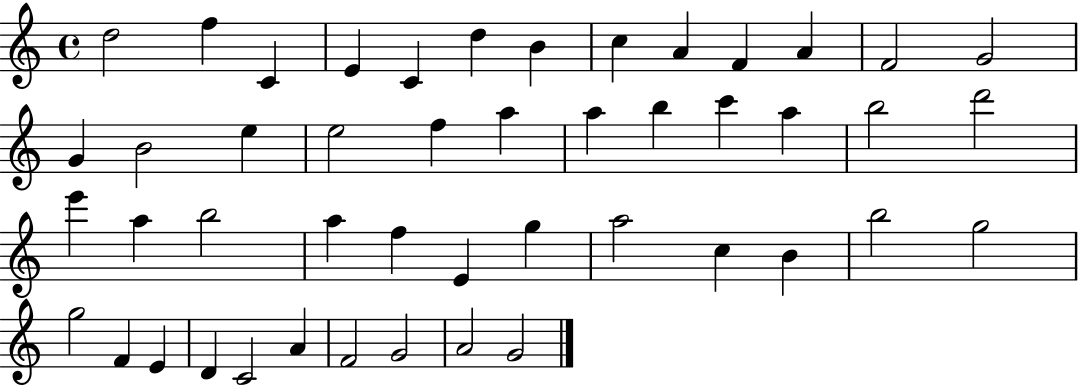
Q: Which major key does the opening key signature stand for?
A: C major